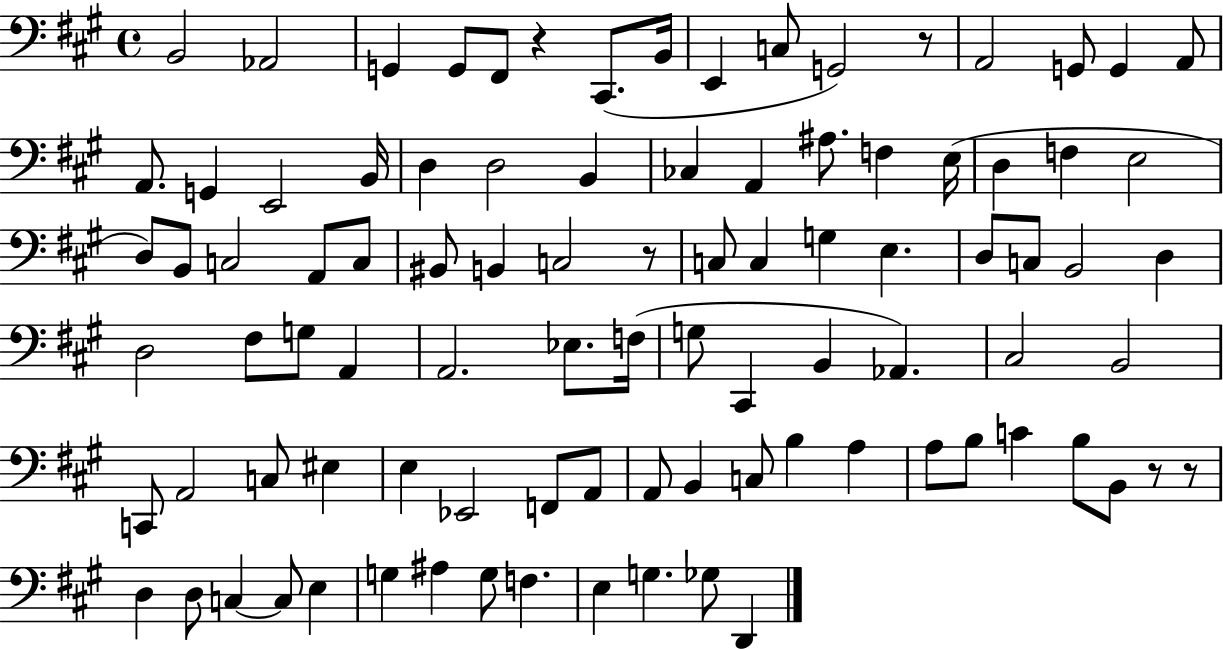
{
  \clef bass
  \time 4/4
  \defaultTimeSignature
  \key a \major
  b,2 aes,2 | g,4 g,8 fis,8 r4 cis,8.( b,16 | e,4 c8 g,2) r8 | a,2 g,8 g,4 a,8 | \break a,8. g,4 e,2 b,16 | d4 d2 b,4 | ces4 a,4 ais8. f4 e16( | d4 f4 e2 | \break d8) b,8 c2 a,8 c8 | bis,8 b,4 c2 r8 | c8 c4 g4 e4. | d8 c8 b,2 d4 | \break d2 fis8 g8 a,4 | a,2. ees8. f16( | g8 cis,4 b,4 aes,4.) | cis2 b,2 | \break c,8 a,2 c8 eis4 | e4 ees,2 f,8 a,8 | a,8 b,4 c8 b4 a4 | a8 b8 c'4 b8 b,8 r8 r8 | \break d4 d8 c4~ c8 e4 | g4 ais4 g8 f4. | e4 g4. ges8 d,4 | \bar "|."
}